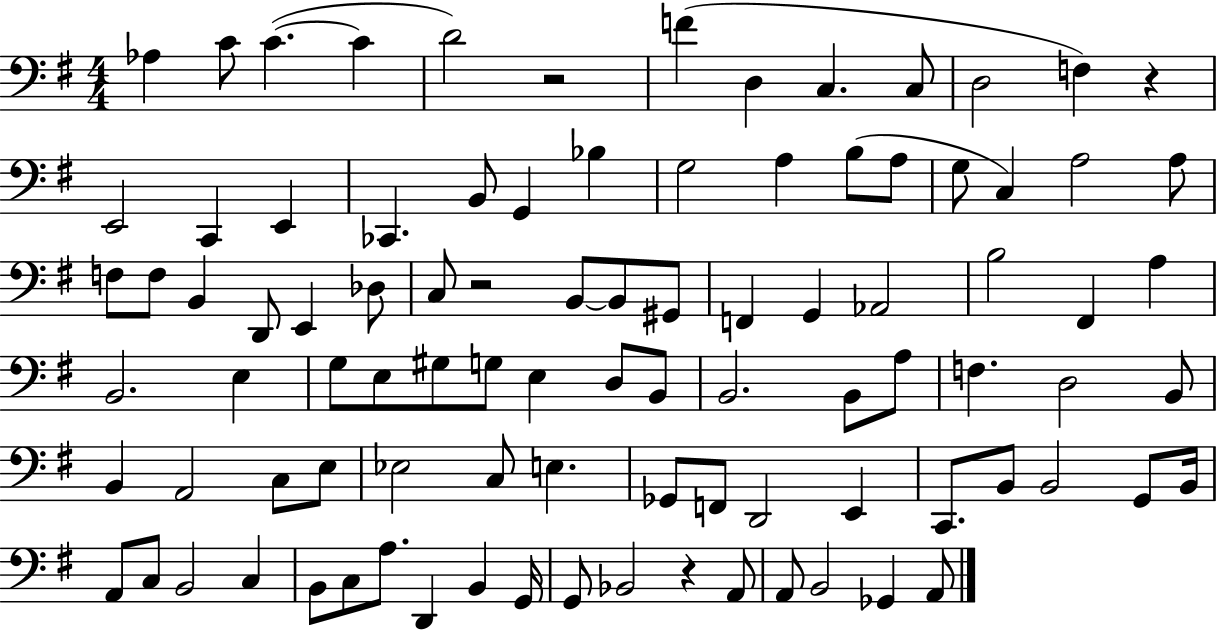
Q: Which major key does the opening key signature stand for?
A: G major